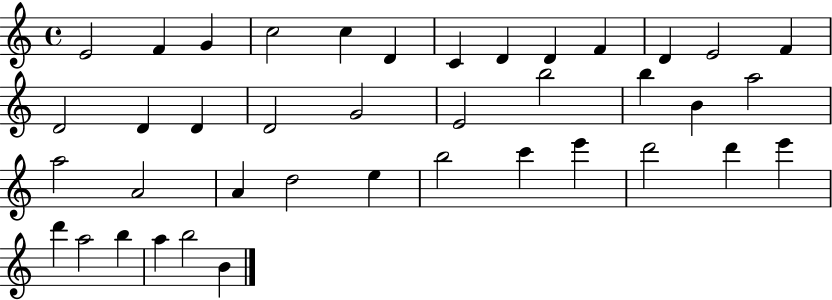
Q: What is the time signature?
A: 4/4